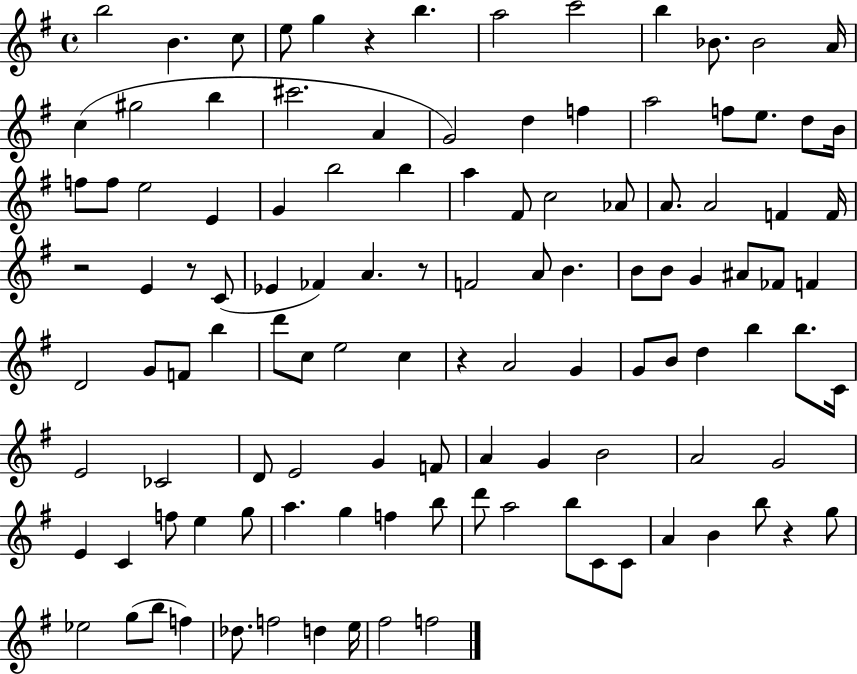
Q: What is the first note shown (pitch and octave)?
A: B5